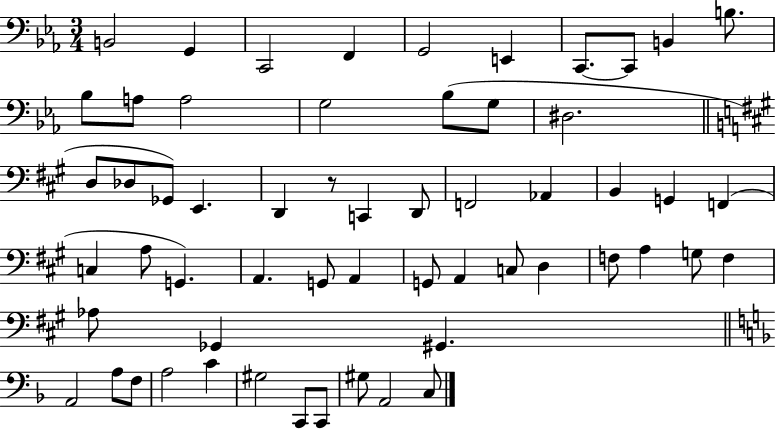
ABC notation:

X:1
T:
M:3/4
L:1/8
K:Eb clef=bass
=B,,4 G,,2 | C,,4 F,,2 | G,,4 =E,,2 | C,,3/2- C,, =B,,2 =B,3/2 |
B, =A, =A,4 | G,4 (B, G, | ^D,6 ||
K:A clef=bass
D, _D, _G,,) E,,3 | D,,2 z =C,,2 D,, | =F,,4 _A,,2 | B,,2 =G,,2 (=F,,2 |
=C,2 A, =G,,3) | A,,3 =G,, A,,2 | =G,, A,,2 =C, D,2 | =F, A,2 =G, =F,2 |
_A, _G,,2 ^G,,3 ||
K:F clef=bass
A,,4 A, F, | A,4 C2 | ^G,4 C,, C,, | ^G, A,,4 C, |]